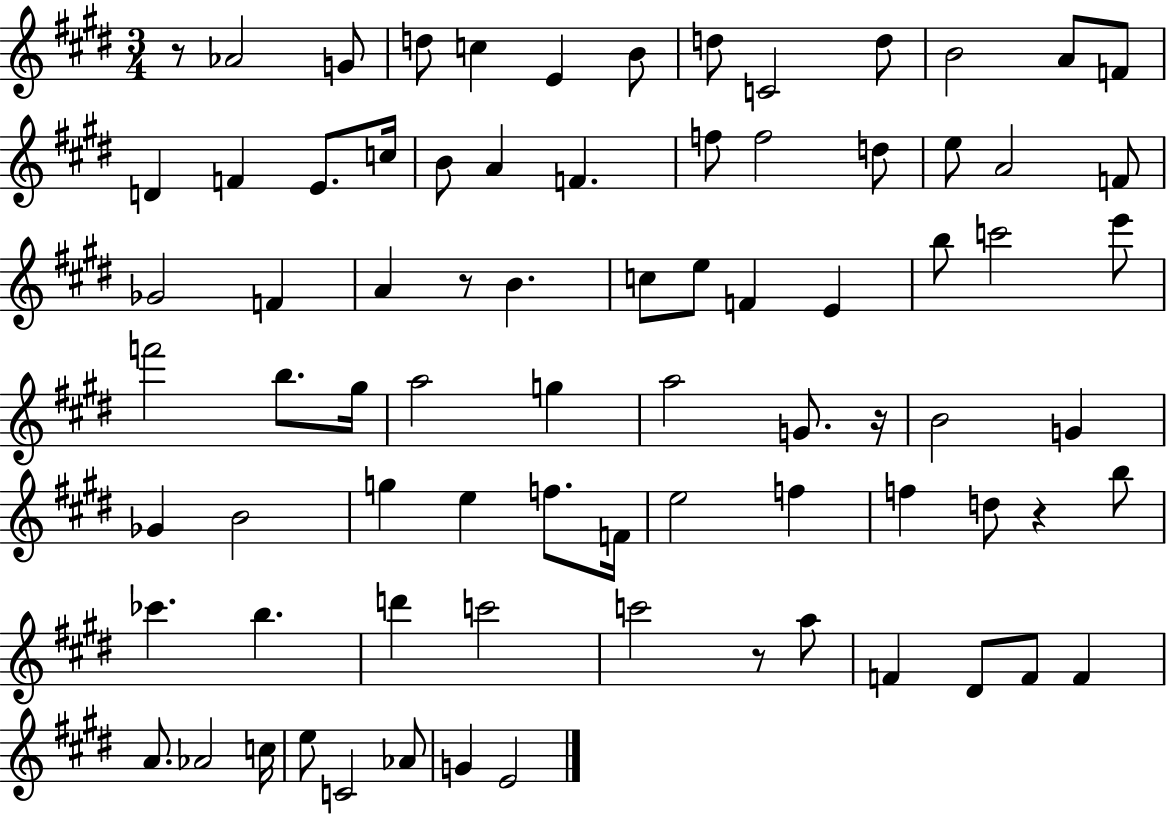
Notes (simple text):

R/e Ab4/h G4/e D5/e C5/q E4/q B4/e D5/e C4/h D5/e B4/h A4/e F4/e D4/q F4/q E4/e. C5/s B4/e A4/q F4/q. F5/e F5/h D5/e E5/e A4/h F4/e Gb4/h F4/q A4/q R/e B4/q. C5/e E5/e F4/q E4/q B5/e C6/h E6/e F6/h B5/e. G#5/s A5/h G5/q A5/h G4/e. R/s B4/h G4/q Gb4/q B4/h G5/q E5/q F5/e. F4/s E5/h F5/q F5/q D5/e R/q B5/e Cb6/q. B5/q. D6/q C6/h C6/h R/e A5/e F4/q D#4/e F4/e F4/q A4/e. Ab4/h C5/s E5/e C4/h Ab4/e G4/q E4/h